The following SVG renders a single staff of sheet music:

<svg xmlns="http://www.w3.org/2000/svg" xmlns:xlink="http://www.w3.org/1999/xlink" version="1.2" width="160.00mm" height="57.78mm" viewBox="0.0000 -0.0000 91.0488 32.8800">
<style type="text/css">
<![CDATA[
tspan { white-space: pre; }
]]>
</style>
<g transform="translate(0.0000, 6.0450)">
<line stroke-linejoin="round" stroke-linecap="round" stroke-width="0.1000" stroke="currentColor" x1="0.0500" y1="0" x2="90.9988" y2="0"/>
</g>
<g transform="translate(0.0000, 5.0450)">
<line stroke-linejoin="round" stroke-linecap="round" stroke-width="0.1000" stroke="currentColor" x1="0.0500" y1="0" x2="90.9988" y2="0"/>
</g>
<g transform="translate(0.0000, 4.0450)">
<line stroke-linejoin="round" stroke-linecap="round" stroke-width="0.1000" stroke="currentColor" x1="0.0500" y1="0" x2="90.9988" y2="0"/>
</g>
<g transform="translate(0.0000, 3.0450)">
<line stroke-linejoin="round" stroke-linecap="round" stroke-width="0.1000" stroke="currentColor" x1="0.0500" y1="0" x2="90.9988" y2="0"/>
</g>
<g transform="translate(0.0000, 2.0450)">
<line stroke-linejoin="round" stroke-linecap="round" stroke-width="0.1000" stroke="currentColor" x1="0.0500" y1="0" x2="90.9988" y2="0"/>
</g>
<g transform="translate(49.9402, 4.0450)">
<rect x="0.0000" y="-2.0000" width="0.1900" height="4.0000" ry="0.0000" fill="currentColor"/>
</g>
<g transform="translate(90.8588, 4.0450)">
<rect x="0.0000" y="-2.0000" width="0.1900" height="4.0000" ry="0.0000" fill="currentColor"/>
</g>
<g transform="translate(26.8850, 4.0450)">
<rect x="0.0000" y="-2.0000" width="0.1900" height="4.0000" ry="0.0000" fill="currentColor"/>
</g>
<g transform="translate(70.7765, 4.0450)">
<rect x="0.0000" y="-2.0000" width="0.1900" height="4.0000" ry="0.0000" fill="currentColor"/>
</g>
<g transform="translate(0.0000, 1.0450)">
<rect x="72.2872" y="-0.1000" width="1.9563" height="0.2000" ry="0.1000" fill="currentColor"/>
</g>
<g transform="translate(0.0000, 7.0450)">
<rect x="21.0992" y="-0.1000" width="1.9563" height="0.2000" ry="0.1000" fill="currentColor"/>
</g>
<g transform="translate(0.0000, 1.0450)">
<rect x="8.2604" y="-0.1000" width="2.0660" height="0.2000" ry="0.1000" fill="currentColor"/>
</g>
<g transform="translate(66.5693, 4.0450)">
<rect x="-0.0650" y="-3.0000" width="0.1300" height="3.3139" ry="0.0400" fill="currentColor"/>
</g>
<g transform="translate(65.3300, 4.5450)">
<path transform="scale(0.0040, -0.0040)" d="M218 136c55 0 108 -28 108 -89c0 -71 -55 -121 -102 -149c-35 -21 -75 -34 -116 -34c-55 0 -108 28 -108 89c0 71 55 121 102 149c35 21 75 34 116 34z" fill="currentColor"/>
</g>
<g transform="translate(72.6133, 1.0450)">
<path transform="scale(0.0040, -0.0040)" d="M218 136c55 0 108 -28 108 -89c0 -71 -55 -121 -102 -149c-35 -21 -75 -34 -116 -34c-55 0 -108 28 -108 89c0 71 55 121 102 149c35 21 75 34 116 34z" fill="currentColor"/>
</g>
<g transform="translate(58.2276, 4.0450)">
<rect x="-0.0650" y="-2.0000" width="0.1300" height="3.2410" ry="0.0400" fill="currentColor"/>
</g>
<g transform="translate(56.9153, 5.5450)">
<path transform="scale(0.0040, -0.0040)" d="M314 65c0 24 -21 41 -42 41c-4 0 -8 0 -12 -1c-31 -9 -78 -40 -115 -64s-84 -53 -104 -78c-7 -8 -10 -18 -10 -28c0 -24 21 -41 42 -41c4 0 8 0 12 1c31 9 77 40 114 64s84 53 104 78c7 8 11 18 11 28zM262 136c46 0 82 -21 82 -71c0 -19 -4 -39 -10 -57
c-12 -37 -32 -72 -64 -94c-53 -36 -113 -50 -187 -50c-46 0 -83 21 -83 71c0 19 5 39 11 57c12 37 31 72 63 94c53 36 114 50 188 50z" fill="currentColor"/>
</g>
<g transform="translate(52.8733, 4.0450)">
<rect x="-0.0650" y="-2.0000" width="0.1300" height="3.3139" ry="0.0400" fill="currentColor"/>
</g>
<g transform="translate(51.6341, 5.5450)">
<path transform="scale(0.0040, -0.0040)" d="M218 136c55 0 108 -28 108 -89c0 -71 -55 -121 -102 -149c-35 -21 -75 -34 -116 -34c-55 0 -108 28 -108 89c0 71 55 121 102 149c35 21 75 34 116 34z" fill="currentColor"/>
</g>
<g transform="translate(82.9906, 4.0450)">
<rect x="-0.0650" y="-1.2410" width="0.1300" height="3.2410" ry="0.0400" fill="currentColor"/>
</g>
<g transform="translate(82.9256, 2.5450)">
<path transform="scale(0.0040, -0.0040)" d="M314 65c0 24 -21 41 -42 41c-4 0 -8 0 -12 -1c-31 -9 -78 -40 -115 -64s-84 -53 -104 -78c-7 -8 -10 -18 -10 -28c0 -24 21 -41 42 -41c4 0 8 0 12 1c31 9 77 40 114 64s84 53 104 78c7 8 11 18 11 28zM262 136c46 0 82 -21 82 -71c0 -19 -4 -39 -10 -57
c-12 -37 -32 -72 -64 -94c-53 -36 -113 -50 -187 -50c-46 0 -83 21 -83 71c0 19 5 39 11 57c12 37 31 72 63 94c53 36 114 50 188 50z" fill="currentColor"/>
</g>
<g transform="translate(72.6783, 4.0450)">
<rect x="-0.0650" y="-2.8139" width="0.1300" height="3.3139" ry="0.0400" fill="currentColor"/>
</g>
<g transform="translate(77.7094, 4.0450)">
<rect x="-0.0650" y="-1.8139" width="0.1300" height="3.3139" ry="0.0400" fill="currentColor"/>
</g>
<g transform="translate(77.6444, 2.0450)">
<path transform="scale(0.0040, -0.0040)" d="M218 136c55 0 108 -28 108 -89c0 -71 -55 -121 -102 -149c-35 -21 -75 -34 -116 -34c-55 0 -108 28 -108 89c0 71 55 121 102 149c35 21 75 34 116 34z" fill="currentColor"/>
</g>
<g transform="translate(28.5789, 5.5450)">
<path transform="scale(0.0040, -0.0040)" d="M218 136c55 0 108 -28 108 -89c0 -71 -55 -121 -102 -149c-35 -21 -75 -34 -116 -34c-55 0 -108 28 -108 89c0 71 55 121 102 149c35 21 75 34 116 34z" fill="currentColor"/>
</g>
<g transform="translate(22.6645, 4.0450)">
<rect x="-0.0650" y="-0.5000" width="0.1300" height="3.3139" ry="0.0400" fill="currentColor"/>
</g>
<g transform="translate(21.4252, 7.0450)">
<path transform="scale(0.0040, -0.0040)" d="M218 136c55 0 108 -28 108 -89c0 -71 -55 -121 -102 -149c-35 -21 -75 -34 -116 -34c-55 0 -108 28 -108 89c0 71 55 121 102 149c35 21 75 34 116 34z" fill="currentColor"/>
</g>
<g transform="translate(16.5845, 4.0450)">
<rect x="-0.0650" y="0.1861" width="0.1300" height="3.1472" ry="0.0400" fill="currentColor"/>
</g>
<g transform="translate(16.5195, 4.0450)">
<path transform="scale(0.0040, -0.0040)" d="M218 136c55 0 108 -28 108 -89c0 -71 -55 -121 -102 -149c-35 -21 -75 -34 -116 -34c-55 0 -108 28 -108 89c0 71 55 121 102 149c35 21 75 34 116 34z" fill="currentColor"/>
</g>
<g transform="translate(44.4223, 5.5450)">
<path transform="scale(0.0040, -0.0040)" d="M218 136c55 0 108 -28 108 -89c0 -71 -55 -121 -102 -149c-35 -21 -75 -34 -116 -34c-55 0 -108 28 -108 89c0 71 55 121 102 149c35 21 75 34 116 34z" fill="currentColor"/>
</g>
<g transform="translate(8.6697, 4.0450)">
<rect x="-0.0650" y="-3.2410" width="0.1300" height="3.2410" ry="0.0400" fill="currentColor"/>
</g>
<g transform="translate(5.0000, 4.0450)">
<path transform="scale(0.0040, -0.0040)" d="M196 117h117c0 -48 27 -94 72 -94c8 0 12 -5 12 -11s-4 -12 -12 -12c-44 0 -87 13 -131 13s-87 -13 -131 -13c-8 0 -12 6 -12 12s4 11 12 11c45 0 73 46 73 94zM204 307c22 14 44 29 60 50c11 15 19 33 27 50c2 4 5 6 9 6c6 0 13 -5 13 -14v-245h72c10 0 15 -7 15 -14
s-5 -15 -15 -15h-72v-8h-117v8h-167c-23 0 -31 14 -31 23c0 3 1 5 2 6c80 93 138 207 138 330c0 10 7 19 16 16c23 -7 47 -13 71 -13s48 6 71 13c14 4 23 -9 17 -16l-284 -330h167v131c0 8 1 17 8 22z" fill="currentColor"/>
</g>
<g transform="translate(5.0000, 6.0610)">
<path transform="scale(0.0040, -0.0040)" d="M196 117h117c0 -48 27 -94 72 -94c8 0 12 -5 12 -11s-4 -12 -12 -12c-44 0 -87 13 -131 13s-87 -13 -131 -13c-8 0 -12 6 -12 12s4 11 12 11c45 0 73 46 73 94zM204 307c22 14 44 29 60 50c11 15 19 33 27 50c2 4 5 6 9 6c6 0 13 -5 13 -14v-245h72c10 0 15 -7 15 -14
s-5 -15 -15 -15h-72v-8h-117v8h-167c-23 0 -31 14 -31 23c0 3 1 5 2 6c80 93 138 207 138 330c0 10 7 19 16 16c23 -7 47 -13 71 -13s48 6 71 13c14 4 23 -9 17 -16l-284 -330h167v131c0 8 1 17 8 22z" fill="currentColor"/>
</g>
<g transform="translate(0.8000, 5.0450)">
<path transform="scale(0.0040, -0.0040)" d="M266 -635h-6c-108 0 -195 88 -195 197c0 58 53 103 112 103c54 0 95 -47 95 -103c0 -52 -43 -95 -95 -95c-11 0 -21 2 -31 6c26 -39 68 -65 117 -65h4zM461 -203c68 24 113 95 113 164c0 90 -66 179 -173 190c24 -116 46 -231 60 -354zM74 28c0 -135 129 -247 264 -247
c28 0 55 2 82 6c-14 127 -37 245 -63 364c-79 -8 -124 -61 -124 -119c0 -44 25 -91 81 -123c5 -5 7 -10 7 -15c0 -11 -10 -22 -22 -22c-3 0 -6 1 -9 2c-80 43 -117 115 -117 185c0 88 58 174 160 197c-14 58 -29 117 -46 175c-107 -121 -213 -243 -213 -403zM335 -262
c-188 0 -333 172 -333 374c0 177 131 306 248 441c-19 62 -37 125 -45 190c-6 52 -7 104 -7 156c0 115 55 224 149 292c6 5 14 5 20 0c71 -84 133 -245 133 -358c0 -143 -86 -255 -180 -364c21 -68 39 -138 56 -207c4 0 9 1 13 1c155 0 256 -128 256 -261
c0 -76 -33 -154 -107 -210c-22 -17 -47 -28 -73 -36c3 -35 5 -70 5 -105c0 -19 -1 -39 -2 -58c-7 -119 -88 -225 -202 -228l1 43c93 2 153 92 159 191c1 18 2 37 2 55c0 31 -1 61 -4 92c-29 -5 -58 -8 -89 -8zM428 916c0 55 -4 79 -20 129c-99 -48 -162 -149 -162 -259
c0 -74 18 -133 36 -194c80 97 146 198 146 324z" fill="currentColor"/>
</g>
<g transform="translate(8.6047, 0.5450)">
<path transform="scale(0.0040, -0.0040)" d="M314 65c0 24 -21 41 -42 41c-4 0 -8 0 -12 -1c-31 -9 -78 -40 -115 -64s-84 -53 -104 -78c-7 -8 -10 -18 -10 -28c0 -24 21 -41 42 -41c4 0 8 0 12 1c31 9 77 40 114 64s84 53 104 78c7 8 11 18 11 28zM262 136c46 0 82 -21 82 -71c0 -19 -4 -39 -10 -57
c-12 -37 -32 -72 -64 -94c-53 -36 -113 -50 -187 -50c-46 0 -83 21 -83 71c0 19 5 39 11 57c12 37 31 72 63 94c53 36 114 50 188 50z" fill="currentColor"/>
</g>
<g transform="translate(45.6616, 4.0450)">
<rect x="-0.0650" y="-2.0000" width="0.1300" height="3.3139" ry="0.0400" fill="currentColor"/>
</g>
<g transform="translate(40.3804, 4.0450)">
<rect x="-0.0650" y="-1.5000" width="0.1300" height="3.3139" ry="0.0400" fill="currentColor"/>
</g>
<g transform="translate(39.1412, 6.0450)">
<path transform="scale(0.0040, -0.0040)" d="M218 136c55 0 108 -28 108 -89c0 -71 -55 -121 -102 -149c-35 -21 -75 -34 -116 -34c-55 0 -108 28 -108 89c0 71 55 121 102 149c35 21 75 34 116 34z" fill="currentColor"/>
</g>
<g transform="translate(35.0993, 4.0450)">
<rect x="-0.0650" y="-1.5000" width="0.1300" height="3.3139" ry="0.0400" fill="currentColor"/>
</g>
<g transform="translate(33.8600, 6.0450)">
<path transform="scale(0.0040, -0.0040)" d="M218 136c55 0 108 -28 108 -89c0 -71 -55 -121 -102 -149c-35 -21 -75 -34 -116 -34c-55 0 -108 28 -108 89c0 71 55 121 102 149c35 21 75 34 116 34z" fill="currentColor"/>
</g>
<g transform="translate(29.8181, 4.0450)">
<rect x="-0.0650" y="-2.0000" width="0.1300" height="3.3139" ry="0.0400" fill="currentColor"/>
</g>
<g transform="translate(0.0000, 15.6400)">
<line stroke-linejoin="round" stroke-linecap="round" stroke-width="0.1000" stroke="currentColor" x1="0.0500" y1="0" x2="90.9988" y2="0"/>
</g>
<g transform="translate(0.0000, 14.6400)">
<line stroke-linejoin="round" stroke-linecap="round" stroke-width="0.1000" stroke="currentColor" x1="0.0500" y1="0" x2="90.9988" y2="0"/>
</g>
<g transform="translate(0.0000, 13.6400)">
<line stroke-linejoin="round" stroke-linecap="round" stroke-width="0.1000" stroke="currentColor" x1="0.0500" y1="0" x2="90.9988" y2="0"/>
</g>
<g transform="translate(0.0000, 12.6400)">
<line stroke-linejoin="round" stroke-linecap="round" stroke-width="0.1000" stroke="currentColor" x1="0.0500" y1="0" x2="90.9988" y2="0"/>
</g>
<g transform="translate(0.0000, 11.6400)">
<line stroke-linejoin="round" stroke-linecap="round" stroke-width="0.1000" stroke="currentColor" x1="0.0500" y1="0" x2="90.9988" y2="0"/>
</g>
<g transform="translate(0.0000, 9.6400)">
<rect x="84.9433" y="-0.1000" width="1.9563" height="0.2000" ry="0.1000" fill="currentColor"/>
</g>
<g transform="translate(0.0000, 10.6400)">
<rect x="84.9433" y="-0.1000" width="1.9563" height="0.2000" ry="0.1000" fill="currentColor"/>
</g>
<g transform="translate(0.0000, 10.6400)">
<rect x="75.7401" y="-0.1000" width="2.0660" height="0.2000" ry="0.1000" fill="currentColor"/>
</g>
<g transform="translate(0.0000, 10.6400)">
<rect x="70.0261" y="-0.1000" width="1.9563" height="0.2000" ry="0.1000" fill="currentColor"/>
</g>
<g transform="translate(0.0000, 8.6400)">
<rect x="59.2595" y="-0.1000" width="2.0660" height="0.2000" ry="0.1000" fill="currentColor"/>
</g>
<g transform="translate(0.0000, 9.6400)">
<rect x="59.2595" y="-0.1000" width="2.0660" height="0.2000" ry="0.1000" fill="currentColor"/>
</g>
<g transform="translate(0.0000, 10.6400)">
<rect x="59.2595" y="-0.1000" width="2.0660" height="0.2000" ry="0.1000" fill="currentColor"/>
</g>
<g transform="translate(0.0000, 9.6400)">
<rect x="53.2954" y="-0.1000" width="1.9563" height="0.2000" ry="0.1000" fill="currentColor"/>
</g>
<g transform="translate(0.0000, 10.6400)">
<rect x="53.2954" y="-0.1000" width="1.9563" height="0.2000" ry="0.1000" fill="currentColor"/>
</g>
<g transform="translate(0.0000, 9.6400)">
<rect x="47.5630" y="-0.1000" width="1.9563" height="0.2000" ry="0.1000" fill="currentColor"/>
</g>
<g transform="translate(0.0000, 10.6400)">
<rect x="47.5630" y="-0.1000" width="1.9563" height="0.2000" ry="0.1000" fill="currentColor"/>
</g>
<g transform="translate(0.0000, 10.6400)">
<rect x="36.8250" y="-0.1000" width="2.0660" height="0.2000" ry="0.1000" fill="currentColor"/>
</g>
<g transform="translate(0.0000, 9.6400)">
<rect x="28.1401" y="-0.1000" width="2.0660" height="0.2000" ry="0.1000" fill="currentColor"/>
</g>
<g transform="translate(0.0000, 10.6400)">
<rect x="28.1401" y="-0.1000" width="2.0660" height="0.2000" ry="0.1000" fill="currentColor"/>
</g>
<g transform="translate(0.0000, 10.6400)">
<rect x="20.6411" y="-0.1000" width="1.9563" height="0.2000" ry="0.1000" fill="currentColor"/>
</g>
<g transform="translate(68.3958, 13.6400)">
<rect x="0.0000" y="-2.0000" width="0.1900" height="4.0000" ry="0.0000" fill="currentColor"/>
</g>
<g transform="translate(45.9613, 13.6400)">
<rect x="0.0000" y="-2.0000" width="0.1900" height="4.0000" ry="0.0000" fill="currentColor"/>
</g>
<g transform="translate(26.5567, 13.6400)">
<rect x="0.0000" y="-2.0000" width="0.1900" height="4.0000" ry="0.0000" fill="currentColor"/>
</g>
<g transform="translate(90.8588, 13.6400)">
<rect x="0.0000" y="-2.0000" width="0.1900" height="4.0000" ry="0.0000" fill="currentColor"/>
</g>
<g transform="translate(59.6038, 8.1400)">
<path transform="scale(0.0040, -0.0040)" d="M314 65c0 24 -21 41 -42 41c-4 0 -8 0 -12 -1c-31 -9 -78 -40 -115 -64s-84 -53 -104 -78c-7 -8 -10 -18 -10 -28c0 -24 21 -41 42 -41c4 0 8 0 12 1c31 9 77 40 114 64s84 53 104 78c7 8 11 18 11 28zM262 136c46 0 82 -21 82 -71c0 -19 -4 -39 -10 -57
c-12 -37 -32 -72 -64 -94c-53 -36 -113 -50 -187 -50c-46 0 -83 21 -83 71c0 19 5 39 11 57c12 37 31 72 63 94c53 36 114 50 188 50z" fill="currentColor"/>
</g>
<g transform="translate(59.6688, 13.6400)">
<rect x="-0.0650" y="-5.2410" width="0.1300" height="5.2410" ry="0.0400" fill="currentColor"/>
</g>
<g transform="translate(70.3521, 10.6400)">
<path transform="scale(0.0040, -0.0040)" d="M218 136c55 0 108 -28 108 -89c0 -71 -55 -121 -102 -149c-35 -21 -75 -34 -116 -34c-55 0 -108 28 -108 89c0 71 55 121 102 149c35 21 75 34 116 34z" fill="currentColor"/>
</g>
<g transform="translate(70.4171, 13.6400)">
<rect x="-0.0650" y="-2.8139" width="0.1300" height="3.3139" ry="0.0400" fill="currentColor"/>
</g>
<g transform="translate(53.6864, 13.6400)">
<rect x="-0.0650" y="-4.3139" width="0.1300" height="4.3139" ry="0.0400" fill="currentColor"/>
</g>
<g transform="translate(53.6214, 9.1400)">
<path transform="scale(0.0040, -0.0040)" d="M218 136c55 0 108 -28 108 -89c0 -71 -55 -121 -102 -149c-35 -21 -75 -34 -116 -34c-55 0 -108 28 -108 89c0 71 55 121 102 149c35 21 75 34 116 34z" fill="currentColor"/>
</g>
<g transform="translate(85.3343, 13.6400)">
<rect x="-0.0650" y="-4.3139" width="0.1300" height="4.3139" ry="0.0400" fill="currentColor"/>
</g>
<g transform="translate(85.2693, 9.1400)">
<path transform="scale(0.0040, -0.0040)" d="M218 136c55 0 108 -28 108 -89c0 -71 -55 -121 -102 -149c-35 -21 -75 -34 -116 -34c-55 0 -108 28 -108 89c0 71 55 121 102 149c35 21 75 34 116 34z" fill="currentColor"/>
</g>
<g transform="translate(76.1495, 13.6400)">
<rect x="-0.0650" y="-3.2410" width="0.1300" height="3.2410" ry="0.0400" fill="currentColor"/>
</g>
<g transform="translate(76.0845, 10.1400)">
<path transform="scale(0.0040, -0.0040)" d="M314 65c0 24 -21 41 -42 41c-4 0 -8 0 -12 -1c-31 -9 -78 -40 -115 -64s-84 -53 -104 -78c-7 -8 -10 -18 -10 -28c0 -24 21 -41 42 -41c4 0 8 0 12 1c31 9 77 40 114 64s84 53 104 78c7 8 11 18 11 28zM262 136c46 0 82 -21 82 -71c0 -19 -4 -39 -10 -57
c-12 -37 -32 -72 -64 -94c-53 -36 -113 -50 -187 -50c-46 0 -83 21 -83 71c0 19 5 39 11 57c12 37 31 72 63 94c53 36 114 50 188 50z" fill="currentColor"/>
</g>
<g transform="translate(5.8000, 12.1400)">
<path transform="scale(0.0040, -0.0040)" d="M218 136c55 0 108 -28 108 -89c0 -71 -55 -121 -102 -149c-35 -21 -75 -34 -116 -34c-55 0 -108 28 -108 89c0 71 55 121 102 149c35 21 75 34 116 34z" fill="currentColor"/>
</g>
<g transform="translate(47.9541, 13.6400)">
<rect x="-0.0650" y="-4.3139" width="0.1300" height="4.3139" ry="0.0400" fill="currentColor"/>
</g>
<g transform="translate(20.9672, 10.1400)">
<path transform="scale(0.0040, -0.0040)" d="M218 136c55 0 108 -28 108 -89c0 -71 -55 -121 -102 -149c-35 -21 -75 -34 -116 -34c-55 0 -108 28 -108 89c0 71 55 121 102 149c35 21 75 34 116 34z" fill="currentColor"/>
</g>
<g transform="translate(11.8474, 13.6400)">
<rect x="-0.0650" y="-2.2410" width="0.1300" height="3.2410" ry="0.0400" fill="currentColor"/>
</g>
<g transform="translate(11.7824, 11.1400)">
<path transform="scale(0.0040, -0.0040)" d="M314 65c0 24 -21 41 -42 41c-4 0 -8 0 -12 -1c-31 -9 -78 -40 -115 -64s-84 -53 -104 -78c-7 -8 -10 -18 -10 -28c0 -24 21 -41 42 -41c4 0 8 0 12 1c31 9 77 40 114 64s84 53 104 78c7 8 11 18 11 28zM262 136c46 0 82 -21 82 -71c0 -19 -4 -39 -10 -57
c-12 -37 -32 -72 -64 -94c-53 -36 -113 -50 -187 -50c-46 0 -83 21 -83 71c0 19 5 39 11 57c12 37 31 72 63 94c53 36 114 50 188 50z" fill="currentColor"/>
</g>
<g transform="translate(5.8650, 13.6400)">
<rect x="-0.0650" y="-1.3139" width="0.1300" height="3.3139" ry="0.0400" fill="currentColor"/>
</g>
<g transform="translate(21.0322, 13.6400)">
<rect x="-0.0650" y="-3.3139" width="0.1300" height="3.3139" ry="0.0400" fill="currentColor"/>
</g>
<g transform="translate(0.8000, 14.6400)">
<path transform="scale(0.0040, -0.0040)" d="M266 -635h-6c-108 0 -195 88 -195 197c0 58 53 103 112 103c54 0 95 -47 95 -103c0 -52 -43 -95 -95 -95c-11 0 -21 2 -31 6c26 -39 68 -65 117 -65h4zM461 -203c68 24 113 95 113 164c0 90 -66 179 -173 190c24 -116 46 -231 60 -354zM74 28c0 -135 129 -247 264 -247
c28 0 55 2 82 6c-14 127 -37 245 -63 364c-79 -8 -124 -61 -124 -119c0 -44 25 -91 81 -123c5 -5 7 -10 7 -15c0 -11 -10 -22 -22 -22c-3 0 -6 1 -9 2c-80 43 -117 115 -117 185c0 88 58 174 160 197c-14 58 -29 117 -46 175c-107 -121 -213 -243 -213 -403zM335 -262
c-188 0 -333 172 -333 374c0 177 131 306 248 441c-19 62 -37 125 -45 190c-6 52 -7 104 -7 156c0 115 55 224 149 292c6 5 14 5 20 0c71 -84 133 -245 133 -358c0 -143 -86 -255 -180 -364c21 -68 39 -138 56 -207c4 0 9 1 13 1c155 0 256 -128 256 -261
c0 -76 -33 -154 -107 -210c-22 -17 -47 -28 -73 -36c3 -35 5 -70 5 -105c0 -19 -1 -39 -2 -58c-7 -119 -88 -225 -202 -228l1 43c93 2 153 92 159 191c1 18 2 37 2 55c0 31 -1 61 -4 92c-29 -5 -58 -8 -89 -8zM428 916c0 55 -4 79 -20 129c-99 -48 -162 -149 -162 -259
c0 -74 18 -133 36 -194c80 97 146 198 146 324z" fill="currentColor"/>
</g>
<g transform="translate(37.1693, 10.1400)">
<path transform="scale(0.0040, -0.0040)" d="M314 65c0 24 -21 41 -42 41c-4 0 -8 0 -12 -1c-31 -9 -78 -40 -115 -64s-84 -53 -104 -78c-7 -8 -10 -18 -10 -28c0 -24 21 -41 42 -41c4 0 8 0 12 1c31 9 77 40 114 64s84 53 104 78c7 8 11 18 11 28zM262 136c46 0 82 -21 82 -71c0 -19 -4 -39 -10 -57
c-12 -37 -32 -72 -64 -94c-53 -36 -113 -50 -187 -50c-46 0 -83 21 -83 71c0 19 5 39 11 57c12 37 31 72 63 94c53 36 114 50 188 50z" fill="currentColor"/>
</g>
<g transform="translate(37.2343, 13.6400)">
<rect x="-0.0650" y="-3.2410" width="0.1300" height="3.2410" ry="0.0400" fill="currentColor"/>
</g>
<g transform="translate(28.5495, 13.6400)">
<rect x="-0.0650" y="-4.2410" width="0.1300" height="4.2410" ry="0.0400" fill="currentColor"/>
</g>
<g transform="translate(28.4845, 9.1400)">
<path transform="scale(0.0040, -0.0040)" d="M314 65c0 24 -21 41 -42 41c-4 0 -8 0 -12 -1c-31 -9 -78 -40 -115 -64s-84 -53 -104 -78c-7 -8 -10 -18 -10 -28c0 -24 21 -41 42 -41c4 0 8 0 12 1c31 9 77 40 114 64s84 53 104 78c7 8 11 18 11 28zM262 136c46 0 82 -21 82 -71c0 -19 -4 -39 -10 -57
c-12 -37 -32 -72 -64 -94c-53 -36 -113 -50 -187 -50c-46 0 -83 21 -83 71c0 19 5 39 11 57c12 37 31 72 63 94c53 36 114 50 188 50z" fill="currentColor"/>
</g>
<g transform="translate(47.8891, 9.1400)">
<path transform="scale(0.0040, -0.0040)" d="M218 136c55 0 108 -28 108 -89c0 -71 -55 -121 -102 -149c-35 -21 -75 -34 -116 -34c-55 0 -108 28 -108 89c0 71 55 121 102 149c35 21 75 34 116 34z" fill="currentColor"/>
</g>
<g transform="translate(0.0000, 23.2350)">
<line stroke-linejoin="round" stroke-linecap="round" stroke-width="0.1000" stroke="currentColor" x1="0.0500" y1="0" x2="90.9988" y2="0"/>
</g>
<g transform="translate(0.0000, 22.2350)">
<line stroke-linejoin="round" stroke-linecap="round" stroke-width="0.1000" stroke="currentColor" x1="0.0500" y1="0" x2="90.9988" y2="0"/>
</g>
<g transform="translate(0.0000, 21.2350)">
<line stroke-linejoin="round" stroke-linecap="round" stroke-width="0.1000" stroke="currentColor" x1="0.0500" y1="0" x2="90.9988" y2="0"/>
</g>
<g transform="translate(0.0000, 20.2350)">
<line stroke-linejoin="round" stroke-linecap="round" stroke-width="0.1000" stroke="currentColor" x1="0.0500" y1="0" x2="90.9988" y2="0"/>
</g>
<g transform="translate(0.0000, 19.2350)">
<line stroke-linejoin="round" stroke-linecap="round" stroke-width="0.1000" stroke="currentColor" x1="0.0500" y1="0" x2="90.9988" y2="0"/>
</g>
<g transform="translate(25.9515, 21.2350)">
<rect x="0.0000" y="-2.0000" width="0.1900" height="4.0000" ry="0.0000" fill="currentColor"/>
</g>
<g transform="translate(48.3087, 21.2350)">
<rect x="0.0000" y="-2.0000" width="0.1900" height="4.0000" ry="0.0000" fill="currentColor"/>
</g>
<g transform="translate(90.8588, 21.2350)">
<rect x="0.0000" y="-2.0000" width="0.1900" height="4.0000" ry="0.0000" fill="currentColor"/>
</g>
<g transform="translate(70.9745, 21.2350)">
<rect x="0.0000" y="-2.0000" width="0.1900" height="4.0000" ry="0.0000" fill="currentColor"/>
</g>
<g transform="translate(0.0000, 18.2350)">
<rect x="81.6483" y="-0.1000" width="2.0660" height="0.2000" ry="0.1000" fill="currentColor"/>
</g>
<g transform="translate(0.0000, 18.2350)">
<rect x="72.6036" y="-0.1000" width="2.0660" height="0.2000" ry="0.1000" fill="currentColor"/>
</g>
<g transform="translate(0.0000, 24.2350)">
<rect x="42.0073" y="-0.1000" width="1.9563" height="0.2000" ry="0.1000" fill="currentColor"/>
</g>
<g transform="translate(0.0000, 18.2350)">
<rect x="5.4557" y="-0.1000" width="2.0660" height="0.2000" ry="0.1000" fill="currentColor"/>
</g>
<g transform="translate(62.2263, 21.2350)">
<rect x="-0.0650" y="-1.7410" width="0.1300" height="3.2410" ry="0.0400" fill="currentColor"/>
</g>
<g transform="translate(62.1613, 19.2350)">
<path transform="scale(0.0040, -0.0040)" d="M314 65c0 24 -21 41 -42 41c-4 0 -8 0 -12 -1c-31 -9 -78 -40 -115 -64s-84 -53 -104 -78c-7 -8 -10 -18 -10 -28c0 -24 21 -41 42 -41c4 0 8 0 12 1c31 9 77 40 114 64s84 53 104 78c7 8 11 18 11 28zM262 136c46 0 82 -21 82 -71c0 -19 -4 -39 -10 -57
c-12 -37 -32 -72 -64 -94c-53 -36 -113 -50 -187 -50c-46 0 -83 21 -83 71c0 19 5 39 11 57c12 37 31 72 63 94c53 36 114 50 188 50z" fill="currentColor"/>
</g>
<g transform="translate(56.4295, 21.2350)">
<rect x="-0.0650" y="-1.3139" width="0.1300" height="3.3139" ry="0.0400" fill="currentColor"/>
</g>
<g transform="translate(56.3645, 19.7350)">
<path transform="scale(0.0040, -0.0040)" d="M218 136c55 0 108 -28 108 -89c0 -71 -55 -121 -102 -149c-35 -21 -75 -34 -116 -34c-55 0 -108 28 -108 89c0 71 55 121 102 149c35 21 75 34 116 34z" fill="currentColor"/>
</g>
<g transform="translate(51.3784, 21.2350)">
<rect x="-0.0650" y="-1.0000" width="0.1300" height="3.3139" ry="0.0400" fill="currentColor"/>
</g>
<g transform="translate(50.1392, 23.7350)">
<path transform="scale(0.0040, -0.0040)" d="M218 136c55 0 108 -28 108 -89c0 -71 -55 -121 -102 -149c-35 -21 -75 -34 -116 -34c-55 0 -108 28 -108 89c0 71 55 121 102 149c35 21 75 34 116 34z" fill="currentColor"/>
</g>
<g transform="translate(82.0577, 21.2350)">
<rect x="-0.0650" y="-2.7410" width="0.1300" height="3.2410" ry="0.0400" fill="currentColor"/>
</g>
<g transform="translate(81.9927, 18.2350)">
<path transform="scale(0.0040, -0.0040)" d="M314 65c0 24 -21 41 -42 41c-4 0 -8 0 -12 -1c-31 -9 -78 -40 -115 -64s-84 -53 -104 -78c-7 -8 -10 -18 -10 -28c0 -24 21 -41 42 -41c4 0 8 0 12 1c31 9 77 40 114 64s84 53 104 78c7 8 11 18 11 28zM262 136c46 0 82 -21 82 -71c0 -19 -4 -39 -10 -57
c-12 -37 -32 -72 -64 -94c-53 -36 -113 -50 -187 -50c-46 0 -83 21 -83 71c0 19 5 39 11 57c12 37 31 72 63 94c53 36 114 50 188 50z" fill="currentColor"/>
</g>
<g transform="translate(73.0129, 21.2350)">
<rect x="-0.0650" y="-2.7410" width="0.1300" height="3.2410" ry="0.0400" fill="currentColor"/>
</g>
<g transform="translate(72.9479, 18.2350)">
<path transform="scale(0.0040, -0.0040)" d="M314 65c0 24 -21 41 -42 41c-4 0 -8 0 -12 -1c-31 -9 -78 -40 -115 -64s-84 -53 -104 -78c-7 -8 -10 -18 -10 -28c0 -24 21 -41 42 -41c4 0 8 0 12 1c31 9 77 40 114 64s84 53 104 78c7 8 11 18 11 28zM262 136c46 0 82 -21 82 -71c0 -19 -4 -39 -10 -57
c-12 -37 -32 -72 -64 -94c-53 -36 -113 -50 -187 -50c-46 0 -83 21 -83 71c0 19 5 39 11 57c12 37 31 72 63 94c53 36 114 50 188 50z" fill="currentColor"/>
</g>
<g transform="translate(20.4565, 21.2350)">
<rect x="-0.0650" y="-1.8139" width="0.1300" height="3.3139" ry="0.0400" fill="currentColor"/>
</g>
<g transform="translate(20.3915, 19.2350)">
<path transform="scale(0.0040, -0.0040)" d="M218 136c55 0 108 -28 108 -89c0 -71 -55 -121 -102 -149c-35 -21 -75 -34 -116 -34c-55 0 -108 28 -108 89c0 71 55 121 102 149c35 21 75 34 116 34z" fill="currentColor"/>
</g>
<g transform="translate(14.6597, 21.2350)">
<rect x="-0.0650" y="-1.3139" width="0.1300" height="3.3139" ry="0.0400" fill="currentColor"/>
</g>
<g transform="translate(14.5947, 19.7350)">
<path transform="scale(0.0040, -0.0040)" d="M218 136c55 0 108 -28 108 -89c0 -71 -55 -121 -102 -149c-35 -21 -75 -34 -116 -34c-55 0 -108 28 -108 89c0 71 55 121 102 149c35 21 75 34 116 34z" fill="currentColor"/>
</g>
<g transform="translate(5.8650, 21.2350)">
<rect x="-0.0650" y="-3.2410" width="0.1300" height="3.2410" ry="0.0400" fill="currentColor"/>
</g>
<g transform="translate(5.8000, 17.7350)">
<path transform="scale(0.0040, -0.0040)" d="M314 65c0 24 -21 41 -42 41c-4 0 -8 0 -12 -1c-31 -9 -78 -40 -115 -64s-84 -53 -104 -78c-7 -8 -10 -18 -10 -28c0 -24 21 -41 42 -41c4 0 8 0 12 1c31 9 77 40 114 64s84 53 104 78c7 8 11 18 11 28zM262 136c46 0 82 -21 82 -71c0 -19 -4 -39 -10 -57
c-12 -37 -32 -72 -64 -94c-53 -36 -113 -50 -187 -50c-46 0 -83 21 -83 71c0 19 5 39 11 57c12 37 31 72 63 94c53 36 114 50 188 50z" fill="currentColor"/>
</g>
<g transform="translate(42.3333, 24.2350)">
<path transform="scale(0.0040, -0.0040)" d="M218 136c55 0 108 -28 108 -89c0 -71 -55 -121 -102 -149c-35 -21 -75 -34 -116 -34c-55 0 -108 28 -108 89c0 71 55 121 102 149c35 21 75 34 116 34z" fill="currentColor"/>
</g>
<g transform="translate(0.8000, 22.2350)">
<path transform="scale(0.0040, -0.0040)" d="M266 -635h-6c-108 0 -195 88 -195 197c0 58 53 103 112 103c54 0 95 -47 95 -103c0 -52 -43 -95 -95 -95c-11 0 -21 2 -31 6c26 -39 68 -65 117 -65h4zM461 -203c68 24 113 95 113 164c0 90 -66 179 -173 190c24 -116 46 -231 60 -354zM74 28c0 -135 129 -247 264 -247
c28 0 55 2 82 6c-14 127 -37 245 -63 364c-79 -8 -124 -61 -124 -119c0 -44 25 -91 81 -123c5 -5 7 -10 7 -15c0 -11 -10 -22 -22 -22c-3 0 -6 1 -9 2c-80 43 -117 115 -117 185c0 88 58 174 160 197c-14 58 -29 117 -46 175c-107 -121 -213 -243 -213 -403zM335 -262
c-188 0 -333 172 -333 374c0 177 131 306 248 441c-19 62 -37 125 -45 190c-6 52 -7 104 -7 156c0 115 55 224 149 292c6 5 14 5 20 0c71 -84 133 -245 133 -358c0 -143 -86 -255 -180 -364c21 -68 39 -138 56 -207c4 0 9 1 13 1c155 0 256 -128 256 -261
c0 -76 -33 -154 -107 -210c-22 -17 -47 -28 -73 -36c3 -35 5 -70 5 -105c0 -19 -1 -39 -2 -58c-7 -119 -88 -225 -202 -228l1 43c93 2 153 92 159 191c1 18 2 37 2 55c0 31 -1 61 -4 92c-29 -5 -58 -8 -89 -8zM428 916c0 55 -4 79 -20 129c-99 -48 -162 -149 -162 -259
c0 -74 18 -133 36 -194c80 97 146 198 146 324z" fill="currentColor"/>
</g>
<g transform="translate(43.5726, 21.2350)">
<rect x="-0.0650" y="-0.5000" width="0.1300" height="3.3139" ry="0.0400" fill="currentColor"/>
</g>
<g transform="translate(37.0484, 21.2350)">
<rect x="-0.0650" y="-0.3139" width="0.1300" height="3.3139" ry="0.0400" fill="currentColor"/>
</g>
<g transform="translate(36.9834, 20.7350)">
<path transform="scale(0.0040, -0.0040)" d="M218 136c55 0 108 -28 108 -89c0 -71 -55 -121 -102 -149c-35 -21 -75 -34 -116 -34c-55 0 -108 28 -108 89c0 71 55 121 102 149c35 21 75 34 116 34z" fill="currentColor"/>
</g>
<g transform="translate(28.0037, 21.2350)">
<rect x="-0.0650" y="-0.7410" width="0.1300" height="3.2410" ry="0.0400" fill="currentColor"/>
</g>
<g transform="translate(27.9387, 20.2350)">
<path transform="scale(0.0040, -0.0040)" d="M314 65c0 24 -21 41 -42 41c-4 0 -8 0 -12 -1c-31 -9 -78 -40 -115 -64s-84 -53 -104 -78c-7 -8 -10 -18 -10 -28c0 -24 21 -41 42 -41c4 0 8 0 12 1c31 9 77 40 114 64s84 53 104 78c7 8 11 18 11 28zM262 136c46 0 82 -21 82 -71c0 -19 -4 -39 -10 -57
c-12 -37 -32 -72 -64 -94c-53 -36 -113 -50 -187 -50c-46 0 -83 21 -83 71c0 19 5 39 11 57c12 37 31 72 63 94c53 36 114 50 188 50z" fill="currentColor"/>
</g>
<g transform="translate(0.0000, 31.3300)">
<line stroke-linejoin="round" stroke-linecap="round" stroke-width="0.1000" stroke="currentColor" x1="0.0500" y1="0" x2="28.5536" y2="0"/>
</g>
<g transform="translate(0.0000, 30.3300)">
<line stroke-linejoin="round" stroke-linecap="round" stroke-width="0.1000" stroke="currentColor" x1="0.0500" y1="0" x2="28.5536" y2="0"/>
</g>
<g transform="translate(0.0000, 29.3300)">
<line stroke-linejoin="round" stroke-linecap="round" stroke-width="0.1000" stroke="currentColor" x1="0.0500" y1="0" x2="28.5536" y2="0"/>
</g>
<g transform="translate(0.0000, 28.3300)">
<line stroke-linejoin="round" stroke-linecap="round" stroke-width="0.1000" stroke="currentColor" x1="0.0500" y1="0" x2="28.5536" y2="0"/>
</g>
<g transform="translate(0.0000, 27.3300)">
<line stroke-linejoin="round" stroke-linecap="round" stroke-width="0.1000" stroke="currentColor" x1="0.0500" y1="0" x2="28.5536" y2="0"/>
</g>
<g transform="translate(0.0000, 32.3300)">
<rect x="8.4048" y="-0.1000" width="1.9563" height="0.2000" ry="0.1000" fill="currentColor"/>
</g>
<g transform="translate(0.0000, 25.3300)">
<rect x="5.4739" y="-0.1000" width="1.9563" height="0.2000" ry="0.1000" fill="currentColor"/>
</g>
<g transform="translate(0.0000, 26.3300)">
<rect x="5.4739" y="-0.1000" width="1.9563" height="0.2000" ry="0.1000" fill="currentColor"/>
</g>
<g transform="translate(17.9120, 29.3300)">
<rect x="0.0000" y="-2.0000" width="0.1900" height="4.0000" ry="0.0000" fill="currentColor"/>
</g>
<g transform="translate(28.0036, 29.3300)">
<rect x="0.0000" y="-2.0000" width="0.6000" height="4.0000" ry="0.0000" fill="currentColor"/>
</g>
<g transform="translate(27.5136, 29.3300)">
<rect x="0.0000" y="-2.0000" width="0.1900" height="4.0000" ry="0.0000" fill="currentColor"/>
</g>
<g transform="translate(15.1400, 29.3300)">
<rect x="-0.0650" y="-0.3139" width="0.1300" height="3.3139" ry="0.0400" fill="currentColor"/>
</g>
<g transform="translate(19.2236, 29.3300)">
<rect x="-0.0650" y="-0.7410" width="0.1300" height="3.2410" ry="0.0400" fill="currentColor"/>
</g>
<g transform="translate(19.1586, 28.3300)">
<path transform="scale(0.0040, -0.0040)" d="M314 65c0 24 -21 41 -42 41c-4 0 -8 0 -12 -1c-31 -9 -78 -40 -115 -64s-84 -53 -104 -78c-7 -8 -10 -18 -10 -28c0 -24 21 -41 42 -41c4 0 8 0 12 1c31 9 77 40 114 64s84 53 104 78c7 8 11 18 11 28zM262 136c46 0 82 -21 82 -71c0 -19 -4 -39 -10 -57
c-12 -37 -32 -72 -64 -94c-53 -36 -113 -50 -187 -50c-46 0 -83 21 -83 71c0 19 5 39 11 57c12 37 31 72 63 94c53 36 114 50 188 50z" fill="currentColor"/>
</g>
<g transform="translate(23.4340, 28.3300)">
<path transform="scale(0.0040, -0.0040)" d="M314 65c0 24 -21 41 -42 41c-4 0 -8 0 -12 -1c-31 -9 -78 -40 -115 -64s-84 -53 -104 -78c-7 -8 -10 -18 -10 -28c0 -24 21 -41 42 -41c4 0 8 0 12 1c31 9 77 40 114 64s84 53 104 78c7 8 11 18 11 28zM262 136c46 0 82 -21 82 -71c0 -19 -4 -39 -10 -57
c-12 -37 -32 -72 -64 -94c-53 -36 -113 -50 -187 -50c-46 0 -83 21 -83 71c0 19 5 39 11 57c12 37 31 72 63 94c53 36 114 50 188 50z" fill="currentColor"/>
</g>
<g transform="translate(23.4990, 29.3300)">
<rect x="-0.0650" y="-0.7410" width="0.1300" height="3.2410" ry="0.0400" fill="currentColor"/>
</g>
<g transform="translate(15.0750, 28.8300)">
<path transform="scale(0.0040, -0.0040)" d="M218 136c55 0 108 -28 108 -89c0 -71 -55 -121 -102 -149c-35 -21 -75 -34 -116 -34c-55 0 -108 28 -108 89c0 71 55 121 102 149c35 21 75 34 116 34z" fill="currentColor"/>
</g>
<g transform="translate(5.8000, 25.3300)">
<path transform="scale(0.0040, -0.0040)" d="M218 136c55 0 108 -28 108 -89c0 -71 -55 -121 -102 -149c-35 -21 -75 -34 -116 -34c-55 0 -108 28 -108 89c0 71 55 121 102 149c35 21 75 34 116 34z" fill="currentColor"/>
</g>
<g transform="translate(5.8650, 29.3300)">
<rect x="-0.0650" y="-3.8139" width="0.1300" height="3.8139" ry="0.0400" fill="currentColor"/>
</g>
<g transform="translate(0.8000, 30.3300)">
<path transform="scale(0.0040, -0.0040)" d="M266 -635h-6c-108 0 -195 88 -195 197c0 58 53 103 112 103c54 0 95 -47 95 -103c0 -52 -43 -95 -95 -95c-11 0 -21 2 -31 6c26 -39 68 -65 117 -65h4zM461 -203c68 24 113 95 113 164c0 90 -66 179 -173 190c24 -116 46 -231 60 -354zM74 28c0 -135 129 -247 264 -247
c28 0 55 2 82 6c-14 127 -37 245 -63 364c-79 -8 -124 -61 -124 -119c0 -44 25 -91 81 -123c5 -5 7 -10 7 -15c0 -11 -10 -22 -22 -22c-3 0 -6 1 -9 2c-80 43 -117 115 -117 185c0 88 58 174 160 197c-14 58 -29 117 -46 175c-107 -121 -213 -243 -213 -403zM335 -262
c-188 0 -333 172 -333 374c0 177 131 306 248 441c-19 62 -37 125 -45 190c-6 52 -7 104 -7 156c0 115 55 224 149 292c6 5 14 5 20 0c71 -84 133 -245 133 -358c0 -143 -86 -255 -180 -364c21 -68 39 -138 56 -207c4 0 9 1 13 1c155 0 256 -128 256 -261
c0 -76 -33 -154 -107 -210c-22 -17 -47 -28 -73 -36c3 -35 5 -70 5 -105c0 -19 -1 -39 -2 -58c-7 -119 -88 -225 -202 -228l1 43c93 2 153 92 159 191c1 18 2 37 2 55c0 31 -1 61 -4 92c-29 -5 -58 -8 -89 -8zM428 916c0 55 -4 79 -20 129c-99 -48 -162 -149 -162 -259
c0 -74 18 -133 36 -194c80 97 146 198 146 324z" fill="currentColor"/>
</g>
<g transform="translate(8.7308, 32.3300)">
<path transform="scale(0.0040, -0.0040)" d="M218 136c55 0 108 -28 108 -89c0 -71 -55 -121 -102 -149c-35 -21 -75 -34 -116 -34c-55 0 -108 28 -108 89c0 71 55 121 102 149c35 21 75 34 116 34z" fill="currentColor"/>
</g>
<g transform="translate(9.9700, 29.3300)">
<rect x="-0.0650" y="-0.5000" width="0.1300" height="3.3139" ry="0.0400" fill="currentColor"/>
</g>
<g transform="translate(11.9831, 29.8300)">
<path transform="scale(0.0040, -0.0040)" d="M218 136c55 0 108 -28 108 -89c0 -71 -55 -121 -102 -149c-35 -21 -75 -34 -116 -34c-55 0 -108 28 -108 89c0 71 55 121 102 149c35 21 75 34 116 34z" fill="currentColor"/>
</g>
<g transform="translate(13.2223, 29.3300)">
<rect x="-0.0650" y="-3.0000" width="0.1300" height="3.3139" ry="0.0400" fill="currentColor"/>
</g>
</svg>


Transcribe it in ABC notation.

X:1
T:
M:4/4
L:1/8
K:C
b4 B2 C2 | F2 E2 E2 F2 | F2 F4 A2 | a2 f2 e4 |
e2 g4 b2 | d'4 b4 | d'2 d'2 f'4 | a2 b4 d'2 |
b4 e2 f2 | d4 c2 C2 | D2 e2 f4 | a4 a4 |
c'2 C2 A2 c2 | d4 d4 |]